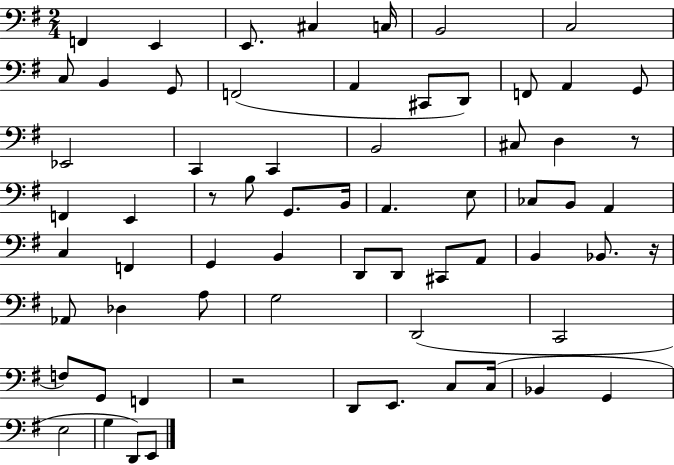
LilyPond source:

{
  \clef bass
  \numericTimeSignature
  \time 2/4
  \key g \major
  f,4 e,4 | e,8. cis4 c16 | b,2 | c2 | \break c8 b,4 g,8 | f,2( | a,4 cis,8 d,8) | f,8 a,4 g,8 | \break ees,2 | c,4 c,4 | b,2 | cis8 d4 r8 | \break f,4 e,4 | r8 b8 g,8. b,16 | a,4. e8 | ces8 b,8 a,4 | \break c4 f,4 | g,4 b,4 | d,8 d,8 cis,8 a,8 | b,4 bes,8. r16 | \break aes,8 des4 a8 | g2 | d,2( | c,2 | \break f8) g,8 f,4 | r2 | d,8 e,8. c8 c16( | bes,4 g,4 | \break e2 | g4 d,8) e,8 | \bar "|."
}